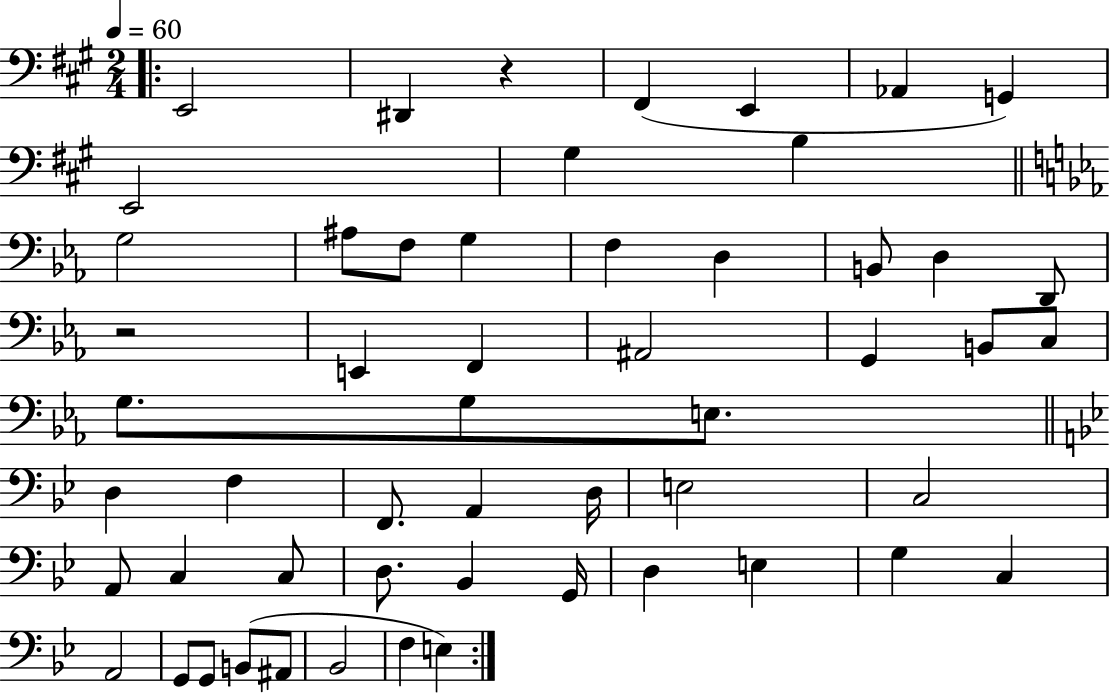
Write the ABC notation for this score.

X:1
T:
M:2/4
L:1/8
Q:1/4=60
K:A clef=bass
|: E,,4 | ^D,,2 z2 | (F,,2 E,,2 | _A,,2 =G,,2) |
E,,4 | G,2 B,2 ||
K:Cm clef=bass
G,4 | ^A, F, G,2 | F,2 D,2 | =B,, D,2 D,, |
z4 | =E,,2 F,,2 | ^A,,4 | G,,2 =B,, C, |
G,3/2 G, =E,3/2 ||
K:Bb clef=bass
D,2 F,2 | F,,3/2 A,,2 D,/2 | =E,4 | C,4 |
A,, C,2 C, | D,3/2 B,,2 G,,/2 | D,2 =E,2 | G,2 C,2 |
A,,4 | G,, G,, (=B,, ^A,, | B,,4 | F,2 =E,2) :|